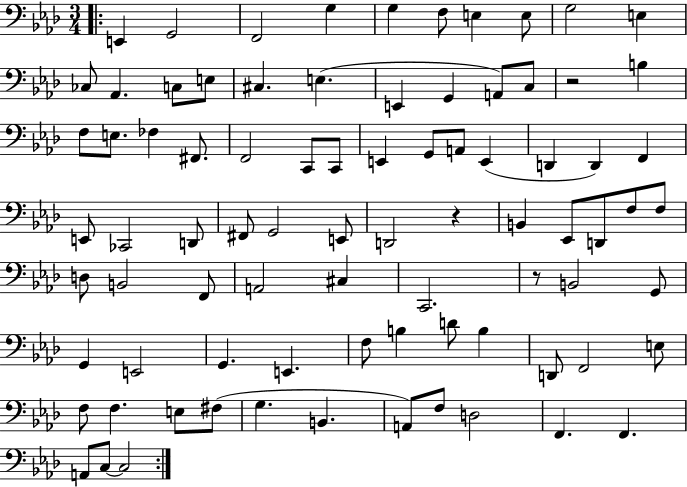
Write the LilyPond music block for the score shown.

{
  \clef bass
  \numericTimeSignature
  \time 3/4
  \key aes \major
  \repeat volta 2 { \bar ".|:" e,4 g,2 | f,2 g4 | g4 f8 e4 e8 | g2 e4 | \break ces8 aes,4. c8 e8 | cis4. e4.( | e,4 g,4 a,8) c8 | r2 b4 | \break f8 e8. fes4 fis,8. | f,2 c,8 c,8 | e,4 g,8 a,8 e,4( | d,4 d,4) f,4 | \break e,8 ces,2 d,8 | fis,8 g,2 e,8 | d,2 r4 | b,4 ees,8 d,8 f8 f8 | \break d8 b,2 f,8 | a,2 cis4 | c,2. | r8 b,2 g,8 | \break g,4 e,2 | g,4. e,4. | f8 b4 d'8 b4 | d,8 f,2 e8 | \break f8 f4. e8 fis8( | g4. b,4. | a,8) f8 d2 | f,4. f,4. | \break a,8 c8~ c2 | }
}